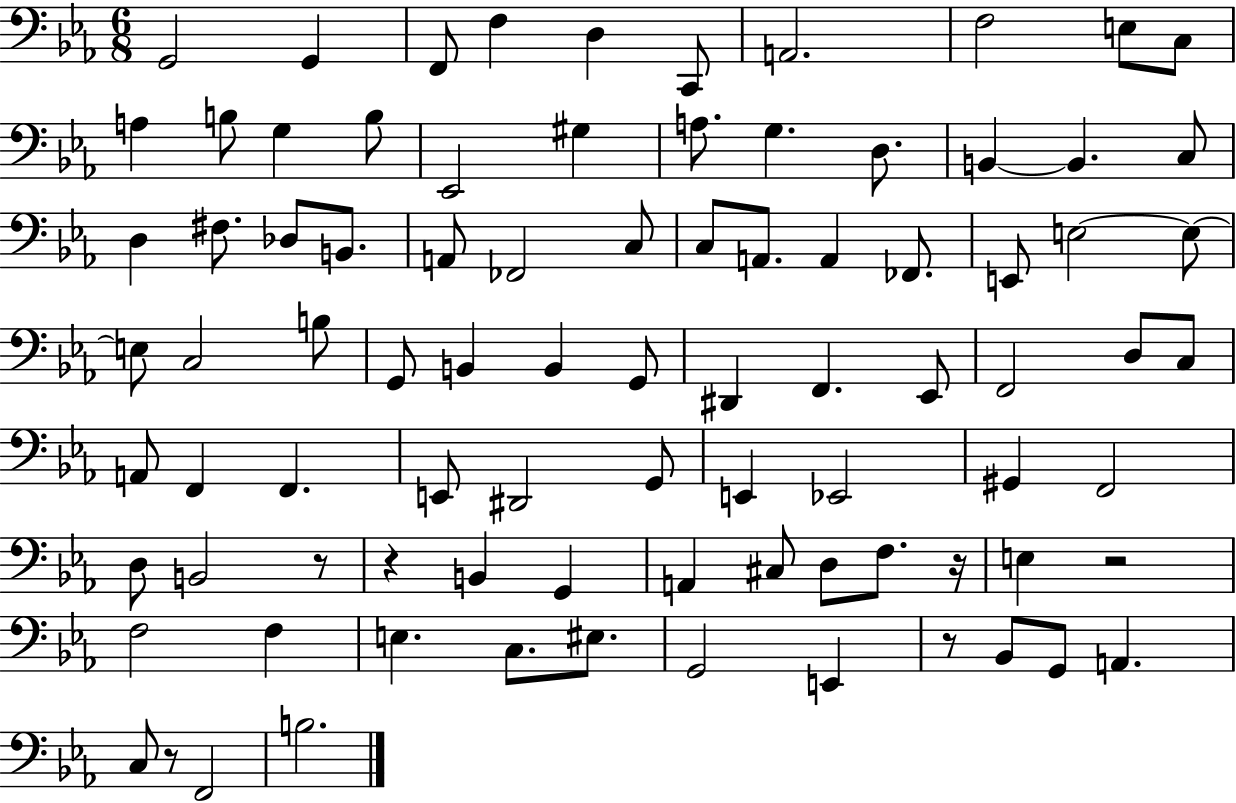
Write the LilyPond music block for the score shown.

{
  \clef bass
  \numericTimeSignature
  \time 6/8
  \key ees \major
  g,2 g,4 | f,8 f4 d4 c,8 | a,2. | f2 e8 c8 | \break a4 b8 g4 b8 | ees,2 gis4 | a8. g4. d8. | b,4~ b,4. c8 | \break d4 fis8. des8 b,8. | a,8 fes,2 c8 | c8 a,8. a,4 fes,8. | e,8 e2~ e8~ | \break e8 c2 b8 | g,8 b,4 b,4 g,8 | dis,4 f,4. ees,8 | f,2 d8 c8 | \break a,8 f,4 f,4. | e,8 dis,2 g,8 | e,4 ees,2 | gis,4 f,2 | \break d8 b,2 r8 | r4 b,4 g,4 | a,4 cis8 d8 f8. r16 | e4 r2 | \break f2 f4 | e4. c8. eis8. | g,2 e,4 | r8 bes,8 g,8 a,4. | \break c8 r8 f,2 | b2. | \bar "|."
}